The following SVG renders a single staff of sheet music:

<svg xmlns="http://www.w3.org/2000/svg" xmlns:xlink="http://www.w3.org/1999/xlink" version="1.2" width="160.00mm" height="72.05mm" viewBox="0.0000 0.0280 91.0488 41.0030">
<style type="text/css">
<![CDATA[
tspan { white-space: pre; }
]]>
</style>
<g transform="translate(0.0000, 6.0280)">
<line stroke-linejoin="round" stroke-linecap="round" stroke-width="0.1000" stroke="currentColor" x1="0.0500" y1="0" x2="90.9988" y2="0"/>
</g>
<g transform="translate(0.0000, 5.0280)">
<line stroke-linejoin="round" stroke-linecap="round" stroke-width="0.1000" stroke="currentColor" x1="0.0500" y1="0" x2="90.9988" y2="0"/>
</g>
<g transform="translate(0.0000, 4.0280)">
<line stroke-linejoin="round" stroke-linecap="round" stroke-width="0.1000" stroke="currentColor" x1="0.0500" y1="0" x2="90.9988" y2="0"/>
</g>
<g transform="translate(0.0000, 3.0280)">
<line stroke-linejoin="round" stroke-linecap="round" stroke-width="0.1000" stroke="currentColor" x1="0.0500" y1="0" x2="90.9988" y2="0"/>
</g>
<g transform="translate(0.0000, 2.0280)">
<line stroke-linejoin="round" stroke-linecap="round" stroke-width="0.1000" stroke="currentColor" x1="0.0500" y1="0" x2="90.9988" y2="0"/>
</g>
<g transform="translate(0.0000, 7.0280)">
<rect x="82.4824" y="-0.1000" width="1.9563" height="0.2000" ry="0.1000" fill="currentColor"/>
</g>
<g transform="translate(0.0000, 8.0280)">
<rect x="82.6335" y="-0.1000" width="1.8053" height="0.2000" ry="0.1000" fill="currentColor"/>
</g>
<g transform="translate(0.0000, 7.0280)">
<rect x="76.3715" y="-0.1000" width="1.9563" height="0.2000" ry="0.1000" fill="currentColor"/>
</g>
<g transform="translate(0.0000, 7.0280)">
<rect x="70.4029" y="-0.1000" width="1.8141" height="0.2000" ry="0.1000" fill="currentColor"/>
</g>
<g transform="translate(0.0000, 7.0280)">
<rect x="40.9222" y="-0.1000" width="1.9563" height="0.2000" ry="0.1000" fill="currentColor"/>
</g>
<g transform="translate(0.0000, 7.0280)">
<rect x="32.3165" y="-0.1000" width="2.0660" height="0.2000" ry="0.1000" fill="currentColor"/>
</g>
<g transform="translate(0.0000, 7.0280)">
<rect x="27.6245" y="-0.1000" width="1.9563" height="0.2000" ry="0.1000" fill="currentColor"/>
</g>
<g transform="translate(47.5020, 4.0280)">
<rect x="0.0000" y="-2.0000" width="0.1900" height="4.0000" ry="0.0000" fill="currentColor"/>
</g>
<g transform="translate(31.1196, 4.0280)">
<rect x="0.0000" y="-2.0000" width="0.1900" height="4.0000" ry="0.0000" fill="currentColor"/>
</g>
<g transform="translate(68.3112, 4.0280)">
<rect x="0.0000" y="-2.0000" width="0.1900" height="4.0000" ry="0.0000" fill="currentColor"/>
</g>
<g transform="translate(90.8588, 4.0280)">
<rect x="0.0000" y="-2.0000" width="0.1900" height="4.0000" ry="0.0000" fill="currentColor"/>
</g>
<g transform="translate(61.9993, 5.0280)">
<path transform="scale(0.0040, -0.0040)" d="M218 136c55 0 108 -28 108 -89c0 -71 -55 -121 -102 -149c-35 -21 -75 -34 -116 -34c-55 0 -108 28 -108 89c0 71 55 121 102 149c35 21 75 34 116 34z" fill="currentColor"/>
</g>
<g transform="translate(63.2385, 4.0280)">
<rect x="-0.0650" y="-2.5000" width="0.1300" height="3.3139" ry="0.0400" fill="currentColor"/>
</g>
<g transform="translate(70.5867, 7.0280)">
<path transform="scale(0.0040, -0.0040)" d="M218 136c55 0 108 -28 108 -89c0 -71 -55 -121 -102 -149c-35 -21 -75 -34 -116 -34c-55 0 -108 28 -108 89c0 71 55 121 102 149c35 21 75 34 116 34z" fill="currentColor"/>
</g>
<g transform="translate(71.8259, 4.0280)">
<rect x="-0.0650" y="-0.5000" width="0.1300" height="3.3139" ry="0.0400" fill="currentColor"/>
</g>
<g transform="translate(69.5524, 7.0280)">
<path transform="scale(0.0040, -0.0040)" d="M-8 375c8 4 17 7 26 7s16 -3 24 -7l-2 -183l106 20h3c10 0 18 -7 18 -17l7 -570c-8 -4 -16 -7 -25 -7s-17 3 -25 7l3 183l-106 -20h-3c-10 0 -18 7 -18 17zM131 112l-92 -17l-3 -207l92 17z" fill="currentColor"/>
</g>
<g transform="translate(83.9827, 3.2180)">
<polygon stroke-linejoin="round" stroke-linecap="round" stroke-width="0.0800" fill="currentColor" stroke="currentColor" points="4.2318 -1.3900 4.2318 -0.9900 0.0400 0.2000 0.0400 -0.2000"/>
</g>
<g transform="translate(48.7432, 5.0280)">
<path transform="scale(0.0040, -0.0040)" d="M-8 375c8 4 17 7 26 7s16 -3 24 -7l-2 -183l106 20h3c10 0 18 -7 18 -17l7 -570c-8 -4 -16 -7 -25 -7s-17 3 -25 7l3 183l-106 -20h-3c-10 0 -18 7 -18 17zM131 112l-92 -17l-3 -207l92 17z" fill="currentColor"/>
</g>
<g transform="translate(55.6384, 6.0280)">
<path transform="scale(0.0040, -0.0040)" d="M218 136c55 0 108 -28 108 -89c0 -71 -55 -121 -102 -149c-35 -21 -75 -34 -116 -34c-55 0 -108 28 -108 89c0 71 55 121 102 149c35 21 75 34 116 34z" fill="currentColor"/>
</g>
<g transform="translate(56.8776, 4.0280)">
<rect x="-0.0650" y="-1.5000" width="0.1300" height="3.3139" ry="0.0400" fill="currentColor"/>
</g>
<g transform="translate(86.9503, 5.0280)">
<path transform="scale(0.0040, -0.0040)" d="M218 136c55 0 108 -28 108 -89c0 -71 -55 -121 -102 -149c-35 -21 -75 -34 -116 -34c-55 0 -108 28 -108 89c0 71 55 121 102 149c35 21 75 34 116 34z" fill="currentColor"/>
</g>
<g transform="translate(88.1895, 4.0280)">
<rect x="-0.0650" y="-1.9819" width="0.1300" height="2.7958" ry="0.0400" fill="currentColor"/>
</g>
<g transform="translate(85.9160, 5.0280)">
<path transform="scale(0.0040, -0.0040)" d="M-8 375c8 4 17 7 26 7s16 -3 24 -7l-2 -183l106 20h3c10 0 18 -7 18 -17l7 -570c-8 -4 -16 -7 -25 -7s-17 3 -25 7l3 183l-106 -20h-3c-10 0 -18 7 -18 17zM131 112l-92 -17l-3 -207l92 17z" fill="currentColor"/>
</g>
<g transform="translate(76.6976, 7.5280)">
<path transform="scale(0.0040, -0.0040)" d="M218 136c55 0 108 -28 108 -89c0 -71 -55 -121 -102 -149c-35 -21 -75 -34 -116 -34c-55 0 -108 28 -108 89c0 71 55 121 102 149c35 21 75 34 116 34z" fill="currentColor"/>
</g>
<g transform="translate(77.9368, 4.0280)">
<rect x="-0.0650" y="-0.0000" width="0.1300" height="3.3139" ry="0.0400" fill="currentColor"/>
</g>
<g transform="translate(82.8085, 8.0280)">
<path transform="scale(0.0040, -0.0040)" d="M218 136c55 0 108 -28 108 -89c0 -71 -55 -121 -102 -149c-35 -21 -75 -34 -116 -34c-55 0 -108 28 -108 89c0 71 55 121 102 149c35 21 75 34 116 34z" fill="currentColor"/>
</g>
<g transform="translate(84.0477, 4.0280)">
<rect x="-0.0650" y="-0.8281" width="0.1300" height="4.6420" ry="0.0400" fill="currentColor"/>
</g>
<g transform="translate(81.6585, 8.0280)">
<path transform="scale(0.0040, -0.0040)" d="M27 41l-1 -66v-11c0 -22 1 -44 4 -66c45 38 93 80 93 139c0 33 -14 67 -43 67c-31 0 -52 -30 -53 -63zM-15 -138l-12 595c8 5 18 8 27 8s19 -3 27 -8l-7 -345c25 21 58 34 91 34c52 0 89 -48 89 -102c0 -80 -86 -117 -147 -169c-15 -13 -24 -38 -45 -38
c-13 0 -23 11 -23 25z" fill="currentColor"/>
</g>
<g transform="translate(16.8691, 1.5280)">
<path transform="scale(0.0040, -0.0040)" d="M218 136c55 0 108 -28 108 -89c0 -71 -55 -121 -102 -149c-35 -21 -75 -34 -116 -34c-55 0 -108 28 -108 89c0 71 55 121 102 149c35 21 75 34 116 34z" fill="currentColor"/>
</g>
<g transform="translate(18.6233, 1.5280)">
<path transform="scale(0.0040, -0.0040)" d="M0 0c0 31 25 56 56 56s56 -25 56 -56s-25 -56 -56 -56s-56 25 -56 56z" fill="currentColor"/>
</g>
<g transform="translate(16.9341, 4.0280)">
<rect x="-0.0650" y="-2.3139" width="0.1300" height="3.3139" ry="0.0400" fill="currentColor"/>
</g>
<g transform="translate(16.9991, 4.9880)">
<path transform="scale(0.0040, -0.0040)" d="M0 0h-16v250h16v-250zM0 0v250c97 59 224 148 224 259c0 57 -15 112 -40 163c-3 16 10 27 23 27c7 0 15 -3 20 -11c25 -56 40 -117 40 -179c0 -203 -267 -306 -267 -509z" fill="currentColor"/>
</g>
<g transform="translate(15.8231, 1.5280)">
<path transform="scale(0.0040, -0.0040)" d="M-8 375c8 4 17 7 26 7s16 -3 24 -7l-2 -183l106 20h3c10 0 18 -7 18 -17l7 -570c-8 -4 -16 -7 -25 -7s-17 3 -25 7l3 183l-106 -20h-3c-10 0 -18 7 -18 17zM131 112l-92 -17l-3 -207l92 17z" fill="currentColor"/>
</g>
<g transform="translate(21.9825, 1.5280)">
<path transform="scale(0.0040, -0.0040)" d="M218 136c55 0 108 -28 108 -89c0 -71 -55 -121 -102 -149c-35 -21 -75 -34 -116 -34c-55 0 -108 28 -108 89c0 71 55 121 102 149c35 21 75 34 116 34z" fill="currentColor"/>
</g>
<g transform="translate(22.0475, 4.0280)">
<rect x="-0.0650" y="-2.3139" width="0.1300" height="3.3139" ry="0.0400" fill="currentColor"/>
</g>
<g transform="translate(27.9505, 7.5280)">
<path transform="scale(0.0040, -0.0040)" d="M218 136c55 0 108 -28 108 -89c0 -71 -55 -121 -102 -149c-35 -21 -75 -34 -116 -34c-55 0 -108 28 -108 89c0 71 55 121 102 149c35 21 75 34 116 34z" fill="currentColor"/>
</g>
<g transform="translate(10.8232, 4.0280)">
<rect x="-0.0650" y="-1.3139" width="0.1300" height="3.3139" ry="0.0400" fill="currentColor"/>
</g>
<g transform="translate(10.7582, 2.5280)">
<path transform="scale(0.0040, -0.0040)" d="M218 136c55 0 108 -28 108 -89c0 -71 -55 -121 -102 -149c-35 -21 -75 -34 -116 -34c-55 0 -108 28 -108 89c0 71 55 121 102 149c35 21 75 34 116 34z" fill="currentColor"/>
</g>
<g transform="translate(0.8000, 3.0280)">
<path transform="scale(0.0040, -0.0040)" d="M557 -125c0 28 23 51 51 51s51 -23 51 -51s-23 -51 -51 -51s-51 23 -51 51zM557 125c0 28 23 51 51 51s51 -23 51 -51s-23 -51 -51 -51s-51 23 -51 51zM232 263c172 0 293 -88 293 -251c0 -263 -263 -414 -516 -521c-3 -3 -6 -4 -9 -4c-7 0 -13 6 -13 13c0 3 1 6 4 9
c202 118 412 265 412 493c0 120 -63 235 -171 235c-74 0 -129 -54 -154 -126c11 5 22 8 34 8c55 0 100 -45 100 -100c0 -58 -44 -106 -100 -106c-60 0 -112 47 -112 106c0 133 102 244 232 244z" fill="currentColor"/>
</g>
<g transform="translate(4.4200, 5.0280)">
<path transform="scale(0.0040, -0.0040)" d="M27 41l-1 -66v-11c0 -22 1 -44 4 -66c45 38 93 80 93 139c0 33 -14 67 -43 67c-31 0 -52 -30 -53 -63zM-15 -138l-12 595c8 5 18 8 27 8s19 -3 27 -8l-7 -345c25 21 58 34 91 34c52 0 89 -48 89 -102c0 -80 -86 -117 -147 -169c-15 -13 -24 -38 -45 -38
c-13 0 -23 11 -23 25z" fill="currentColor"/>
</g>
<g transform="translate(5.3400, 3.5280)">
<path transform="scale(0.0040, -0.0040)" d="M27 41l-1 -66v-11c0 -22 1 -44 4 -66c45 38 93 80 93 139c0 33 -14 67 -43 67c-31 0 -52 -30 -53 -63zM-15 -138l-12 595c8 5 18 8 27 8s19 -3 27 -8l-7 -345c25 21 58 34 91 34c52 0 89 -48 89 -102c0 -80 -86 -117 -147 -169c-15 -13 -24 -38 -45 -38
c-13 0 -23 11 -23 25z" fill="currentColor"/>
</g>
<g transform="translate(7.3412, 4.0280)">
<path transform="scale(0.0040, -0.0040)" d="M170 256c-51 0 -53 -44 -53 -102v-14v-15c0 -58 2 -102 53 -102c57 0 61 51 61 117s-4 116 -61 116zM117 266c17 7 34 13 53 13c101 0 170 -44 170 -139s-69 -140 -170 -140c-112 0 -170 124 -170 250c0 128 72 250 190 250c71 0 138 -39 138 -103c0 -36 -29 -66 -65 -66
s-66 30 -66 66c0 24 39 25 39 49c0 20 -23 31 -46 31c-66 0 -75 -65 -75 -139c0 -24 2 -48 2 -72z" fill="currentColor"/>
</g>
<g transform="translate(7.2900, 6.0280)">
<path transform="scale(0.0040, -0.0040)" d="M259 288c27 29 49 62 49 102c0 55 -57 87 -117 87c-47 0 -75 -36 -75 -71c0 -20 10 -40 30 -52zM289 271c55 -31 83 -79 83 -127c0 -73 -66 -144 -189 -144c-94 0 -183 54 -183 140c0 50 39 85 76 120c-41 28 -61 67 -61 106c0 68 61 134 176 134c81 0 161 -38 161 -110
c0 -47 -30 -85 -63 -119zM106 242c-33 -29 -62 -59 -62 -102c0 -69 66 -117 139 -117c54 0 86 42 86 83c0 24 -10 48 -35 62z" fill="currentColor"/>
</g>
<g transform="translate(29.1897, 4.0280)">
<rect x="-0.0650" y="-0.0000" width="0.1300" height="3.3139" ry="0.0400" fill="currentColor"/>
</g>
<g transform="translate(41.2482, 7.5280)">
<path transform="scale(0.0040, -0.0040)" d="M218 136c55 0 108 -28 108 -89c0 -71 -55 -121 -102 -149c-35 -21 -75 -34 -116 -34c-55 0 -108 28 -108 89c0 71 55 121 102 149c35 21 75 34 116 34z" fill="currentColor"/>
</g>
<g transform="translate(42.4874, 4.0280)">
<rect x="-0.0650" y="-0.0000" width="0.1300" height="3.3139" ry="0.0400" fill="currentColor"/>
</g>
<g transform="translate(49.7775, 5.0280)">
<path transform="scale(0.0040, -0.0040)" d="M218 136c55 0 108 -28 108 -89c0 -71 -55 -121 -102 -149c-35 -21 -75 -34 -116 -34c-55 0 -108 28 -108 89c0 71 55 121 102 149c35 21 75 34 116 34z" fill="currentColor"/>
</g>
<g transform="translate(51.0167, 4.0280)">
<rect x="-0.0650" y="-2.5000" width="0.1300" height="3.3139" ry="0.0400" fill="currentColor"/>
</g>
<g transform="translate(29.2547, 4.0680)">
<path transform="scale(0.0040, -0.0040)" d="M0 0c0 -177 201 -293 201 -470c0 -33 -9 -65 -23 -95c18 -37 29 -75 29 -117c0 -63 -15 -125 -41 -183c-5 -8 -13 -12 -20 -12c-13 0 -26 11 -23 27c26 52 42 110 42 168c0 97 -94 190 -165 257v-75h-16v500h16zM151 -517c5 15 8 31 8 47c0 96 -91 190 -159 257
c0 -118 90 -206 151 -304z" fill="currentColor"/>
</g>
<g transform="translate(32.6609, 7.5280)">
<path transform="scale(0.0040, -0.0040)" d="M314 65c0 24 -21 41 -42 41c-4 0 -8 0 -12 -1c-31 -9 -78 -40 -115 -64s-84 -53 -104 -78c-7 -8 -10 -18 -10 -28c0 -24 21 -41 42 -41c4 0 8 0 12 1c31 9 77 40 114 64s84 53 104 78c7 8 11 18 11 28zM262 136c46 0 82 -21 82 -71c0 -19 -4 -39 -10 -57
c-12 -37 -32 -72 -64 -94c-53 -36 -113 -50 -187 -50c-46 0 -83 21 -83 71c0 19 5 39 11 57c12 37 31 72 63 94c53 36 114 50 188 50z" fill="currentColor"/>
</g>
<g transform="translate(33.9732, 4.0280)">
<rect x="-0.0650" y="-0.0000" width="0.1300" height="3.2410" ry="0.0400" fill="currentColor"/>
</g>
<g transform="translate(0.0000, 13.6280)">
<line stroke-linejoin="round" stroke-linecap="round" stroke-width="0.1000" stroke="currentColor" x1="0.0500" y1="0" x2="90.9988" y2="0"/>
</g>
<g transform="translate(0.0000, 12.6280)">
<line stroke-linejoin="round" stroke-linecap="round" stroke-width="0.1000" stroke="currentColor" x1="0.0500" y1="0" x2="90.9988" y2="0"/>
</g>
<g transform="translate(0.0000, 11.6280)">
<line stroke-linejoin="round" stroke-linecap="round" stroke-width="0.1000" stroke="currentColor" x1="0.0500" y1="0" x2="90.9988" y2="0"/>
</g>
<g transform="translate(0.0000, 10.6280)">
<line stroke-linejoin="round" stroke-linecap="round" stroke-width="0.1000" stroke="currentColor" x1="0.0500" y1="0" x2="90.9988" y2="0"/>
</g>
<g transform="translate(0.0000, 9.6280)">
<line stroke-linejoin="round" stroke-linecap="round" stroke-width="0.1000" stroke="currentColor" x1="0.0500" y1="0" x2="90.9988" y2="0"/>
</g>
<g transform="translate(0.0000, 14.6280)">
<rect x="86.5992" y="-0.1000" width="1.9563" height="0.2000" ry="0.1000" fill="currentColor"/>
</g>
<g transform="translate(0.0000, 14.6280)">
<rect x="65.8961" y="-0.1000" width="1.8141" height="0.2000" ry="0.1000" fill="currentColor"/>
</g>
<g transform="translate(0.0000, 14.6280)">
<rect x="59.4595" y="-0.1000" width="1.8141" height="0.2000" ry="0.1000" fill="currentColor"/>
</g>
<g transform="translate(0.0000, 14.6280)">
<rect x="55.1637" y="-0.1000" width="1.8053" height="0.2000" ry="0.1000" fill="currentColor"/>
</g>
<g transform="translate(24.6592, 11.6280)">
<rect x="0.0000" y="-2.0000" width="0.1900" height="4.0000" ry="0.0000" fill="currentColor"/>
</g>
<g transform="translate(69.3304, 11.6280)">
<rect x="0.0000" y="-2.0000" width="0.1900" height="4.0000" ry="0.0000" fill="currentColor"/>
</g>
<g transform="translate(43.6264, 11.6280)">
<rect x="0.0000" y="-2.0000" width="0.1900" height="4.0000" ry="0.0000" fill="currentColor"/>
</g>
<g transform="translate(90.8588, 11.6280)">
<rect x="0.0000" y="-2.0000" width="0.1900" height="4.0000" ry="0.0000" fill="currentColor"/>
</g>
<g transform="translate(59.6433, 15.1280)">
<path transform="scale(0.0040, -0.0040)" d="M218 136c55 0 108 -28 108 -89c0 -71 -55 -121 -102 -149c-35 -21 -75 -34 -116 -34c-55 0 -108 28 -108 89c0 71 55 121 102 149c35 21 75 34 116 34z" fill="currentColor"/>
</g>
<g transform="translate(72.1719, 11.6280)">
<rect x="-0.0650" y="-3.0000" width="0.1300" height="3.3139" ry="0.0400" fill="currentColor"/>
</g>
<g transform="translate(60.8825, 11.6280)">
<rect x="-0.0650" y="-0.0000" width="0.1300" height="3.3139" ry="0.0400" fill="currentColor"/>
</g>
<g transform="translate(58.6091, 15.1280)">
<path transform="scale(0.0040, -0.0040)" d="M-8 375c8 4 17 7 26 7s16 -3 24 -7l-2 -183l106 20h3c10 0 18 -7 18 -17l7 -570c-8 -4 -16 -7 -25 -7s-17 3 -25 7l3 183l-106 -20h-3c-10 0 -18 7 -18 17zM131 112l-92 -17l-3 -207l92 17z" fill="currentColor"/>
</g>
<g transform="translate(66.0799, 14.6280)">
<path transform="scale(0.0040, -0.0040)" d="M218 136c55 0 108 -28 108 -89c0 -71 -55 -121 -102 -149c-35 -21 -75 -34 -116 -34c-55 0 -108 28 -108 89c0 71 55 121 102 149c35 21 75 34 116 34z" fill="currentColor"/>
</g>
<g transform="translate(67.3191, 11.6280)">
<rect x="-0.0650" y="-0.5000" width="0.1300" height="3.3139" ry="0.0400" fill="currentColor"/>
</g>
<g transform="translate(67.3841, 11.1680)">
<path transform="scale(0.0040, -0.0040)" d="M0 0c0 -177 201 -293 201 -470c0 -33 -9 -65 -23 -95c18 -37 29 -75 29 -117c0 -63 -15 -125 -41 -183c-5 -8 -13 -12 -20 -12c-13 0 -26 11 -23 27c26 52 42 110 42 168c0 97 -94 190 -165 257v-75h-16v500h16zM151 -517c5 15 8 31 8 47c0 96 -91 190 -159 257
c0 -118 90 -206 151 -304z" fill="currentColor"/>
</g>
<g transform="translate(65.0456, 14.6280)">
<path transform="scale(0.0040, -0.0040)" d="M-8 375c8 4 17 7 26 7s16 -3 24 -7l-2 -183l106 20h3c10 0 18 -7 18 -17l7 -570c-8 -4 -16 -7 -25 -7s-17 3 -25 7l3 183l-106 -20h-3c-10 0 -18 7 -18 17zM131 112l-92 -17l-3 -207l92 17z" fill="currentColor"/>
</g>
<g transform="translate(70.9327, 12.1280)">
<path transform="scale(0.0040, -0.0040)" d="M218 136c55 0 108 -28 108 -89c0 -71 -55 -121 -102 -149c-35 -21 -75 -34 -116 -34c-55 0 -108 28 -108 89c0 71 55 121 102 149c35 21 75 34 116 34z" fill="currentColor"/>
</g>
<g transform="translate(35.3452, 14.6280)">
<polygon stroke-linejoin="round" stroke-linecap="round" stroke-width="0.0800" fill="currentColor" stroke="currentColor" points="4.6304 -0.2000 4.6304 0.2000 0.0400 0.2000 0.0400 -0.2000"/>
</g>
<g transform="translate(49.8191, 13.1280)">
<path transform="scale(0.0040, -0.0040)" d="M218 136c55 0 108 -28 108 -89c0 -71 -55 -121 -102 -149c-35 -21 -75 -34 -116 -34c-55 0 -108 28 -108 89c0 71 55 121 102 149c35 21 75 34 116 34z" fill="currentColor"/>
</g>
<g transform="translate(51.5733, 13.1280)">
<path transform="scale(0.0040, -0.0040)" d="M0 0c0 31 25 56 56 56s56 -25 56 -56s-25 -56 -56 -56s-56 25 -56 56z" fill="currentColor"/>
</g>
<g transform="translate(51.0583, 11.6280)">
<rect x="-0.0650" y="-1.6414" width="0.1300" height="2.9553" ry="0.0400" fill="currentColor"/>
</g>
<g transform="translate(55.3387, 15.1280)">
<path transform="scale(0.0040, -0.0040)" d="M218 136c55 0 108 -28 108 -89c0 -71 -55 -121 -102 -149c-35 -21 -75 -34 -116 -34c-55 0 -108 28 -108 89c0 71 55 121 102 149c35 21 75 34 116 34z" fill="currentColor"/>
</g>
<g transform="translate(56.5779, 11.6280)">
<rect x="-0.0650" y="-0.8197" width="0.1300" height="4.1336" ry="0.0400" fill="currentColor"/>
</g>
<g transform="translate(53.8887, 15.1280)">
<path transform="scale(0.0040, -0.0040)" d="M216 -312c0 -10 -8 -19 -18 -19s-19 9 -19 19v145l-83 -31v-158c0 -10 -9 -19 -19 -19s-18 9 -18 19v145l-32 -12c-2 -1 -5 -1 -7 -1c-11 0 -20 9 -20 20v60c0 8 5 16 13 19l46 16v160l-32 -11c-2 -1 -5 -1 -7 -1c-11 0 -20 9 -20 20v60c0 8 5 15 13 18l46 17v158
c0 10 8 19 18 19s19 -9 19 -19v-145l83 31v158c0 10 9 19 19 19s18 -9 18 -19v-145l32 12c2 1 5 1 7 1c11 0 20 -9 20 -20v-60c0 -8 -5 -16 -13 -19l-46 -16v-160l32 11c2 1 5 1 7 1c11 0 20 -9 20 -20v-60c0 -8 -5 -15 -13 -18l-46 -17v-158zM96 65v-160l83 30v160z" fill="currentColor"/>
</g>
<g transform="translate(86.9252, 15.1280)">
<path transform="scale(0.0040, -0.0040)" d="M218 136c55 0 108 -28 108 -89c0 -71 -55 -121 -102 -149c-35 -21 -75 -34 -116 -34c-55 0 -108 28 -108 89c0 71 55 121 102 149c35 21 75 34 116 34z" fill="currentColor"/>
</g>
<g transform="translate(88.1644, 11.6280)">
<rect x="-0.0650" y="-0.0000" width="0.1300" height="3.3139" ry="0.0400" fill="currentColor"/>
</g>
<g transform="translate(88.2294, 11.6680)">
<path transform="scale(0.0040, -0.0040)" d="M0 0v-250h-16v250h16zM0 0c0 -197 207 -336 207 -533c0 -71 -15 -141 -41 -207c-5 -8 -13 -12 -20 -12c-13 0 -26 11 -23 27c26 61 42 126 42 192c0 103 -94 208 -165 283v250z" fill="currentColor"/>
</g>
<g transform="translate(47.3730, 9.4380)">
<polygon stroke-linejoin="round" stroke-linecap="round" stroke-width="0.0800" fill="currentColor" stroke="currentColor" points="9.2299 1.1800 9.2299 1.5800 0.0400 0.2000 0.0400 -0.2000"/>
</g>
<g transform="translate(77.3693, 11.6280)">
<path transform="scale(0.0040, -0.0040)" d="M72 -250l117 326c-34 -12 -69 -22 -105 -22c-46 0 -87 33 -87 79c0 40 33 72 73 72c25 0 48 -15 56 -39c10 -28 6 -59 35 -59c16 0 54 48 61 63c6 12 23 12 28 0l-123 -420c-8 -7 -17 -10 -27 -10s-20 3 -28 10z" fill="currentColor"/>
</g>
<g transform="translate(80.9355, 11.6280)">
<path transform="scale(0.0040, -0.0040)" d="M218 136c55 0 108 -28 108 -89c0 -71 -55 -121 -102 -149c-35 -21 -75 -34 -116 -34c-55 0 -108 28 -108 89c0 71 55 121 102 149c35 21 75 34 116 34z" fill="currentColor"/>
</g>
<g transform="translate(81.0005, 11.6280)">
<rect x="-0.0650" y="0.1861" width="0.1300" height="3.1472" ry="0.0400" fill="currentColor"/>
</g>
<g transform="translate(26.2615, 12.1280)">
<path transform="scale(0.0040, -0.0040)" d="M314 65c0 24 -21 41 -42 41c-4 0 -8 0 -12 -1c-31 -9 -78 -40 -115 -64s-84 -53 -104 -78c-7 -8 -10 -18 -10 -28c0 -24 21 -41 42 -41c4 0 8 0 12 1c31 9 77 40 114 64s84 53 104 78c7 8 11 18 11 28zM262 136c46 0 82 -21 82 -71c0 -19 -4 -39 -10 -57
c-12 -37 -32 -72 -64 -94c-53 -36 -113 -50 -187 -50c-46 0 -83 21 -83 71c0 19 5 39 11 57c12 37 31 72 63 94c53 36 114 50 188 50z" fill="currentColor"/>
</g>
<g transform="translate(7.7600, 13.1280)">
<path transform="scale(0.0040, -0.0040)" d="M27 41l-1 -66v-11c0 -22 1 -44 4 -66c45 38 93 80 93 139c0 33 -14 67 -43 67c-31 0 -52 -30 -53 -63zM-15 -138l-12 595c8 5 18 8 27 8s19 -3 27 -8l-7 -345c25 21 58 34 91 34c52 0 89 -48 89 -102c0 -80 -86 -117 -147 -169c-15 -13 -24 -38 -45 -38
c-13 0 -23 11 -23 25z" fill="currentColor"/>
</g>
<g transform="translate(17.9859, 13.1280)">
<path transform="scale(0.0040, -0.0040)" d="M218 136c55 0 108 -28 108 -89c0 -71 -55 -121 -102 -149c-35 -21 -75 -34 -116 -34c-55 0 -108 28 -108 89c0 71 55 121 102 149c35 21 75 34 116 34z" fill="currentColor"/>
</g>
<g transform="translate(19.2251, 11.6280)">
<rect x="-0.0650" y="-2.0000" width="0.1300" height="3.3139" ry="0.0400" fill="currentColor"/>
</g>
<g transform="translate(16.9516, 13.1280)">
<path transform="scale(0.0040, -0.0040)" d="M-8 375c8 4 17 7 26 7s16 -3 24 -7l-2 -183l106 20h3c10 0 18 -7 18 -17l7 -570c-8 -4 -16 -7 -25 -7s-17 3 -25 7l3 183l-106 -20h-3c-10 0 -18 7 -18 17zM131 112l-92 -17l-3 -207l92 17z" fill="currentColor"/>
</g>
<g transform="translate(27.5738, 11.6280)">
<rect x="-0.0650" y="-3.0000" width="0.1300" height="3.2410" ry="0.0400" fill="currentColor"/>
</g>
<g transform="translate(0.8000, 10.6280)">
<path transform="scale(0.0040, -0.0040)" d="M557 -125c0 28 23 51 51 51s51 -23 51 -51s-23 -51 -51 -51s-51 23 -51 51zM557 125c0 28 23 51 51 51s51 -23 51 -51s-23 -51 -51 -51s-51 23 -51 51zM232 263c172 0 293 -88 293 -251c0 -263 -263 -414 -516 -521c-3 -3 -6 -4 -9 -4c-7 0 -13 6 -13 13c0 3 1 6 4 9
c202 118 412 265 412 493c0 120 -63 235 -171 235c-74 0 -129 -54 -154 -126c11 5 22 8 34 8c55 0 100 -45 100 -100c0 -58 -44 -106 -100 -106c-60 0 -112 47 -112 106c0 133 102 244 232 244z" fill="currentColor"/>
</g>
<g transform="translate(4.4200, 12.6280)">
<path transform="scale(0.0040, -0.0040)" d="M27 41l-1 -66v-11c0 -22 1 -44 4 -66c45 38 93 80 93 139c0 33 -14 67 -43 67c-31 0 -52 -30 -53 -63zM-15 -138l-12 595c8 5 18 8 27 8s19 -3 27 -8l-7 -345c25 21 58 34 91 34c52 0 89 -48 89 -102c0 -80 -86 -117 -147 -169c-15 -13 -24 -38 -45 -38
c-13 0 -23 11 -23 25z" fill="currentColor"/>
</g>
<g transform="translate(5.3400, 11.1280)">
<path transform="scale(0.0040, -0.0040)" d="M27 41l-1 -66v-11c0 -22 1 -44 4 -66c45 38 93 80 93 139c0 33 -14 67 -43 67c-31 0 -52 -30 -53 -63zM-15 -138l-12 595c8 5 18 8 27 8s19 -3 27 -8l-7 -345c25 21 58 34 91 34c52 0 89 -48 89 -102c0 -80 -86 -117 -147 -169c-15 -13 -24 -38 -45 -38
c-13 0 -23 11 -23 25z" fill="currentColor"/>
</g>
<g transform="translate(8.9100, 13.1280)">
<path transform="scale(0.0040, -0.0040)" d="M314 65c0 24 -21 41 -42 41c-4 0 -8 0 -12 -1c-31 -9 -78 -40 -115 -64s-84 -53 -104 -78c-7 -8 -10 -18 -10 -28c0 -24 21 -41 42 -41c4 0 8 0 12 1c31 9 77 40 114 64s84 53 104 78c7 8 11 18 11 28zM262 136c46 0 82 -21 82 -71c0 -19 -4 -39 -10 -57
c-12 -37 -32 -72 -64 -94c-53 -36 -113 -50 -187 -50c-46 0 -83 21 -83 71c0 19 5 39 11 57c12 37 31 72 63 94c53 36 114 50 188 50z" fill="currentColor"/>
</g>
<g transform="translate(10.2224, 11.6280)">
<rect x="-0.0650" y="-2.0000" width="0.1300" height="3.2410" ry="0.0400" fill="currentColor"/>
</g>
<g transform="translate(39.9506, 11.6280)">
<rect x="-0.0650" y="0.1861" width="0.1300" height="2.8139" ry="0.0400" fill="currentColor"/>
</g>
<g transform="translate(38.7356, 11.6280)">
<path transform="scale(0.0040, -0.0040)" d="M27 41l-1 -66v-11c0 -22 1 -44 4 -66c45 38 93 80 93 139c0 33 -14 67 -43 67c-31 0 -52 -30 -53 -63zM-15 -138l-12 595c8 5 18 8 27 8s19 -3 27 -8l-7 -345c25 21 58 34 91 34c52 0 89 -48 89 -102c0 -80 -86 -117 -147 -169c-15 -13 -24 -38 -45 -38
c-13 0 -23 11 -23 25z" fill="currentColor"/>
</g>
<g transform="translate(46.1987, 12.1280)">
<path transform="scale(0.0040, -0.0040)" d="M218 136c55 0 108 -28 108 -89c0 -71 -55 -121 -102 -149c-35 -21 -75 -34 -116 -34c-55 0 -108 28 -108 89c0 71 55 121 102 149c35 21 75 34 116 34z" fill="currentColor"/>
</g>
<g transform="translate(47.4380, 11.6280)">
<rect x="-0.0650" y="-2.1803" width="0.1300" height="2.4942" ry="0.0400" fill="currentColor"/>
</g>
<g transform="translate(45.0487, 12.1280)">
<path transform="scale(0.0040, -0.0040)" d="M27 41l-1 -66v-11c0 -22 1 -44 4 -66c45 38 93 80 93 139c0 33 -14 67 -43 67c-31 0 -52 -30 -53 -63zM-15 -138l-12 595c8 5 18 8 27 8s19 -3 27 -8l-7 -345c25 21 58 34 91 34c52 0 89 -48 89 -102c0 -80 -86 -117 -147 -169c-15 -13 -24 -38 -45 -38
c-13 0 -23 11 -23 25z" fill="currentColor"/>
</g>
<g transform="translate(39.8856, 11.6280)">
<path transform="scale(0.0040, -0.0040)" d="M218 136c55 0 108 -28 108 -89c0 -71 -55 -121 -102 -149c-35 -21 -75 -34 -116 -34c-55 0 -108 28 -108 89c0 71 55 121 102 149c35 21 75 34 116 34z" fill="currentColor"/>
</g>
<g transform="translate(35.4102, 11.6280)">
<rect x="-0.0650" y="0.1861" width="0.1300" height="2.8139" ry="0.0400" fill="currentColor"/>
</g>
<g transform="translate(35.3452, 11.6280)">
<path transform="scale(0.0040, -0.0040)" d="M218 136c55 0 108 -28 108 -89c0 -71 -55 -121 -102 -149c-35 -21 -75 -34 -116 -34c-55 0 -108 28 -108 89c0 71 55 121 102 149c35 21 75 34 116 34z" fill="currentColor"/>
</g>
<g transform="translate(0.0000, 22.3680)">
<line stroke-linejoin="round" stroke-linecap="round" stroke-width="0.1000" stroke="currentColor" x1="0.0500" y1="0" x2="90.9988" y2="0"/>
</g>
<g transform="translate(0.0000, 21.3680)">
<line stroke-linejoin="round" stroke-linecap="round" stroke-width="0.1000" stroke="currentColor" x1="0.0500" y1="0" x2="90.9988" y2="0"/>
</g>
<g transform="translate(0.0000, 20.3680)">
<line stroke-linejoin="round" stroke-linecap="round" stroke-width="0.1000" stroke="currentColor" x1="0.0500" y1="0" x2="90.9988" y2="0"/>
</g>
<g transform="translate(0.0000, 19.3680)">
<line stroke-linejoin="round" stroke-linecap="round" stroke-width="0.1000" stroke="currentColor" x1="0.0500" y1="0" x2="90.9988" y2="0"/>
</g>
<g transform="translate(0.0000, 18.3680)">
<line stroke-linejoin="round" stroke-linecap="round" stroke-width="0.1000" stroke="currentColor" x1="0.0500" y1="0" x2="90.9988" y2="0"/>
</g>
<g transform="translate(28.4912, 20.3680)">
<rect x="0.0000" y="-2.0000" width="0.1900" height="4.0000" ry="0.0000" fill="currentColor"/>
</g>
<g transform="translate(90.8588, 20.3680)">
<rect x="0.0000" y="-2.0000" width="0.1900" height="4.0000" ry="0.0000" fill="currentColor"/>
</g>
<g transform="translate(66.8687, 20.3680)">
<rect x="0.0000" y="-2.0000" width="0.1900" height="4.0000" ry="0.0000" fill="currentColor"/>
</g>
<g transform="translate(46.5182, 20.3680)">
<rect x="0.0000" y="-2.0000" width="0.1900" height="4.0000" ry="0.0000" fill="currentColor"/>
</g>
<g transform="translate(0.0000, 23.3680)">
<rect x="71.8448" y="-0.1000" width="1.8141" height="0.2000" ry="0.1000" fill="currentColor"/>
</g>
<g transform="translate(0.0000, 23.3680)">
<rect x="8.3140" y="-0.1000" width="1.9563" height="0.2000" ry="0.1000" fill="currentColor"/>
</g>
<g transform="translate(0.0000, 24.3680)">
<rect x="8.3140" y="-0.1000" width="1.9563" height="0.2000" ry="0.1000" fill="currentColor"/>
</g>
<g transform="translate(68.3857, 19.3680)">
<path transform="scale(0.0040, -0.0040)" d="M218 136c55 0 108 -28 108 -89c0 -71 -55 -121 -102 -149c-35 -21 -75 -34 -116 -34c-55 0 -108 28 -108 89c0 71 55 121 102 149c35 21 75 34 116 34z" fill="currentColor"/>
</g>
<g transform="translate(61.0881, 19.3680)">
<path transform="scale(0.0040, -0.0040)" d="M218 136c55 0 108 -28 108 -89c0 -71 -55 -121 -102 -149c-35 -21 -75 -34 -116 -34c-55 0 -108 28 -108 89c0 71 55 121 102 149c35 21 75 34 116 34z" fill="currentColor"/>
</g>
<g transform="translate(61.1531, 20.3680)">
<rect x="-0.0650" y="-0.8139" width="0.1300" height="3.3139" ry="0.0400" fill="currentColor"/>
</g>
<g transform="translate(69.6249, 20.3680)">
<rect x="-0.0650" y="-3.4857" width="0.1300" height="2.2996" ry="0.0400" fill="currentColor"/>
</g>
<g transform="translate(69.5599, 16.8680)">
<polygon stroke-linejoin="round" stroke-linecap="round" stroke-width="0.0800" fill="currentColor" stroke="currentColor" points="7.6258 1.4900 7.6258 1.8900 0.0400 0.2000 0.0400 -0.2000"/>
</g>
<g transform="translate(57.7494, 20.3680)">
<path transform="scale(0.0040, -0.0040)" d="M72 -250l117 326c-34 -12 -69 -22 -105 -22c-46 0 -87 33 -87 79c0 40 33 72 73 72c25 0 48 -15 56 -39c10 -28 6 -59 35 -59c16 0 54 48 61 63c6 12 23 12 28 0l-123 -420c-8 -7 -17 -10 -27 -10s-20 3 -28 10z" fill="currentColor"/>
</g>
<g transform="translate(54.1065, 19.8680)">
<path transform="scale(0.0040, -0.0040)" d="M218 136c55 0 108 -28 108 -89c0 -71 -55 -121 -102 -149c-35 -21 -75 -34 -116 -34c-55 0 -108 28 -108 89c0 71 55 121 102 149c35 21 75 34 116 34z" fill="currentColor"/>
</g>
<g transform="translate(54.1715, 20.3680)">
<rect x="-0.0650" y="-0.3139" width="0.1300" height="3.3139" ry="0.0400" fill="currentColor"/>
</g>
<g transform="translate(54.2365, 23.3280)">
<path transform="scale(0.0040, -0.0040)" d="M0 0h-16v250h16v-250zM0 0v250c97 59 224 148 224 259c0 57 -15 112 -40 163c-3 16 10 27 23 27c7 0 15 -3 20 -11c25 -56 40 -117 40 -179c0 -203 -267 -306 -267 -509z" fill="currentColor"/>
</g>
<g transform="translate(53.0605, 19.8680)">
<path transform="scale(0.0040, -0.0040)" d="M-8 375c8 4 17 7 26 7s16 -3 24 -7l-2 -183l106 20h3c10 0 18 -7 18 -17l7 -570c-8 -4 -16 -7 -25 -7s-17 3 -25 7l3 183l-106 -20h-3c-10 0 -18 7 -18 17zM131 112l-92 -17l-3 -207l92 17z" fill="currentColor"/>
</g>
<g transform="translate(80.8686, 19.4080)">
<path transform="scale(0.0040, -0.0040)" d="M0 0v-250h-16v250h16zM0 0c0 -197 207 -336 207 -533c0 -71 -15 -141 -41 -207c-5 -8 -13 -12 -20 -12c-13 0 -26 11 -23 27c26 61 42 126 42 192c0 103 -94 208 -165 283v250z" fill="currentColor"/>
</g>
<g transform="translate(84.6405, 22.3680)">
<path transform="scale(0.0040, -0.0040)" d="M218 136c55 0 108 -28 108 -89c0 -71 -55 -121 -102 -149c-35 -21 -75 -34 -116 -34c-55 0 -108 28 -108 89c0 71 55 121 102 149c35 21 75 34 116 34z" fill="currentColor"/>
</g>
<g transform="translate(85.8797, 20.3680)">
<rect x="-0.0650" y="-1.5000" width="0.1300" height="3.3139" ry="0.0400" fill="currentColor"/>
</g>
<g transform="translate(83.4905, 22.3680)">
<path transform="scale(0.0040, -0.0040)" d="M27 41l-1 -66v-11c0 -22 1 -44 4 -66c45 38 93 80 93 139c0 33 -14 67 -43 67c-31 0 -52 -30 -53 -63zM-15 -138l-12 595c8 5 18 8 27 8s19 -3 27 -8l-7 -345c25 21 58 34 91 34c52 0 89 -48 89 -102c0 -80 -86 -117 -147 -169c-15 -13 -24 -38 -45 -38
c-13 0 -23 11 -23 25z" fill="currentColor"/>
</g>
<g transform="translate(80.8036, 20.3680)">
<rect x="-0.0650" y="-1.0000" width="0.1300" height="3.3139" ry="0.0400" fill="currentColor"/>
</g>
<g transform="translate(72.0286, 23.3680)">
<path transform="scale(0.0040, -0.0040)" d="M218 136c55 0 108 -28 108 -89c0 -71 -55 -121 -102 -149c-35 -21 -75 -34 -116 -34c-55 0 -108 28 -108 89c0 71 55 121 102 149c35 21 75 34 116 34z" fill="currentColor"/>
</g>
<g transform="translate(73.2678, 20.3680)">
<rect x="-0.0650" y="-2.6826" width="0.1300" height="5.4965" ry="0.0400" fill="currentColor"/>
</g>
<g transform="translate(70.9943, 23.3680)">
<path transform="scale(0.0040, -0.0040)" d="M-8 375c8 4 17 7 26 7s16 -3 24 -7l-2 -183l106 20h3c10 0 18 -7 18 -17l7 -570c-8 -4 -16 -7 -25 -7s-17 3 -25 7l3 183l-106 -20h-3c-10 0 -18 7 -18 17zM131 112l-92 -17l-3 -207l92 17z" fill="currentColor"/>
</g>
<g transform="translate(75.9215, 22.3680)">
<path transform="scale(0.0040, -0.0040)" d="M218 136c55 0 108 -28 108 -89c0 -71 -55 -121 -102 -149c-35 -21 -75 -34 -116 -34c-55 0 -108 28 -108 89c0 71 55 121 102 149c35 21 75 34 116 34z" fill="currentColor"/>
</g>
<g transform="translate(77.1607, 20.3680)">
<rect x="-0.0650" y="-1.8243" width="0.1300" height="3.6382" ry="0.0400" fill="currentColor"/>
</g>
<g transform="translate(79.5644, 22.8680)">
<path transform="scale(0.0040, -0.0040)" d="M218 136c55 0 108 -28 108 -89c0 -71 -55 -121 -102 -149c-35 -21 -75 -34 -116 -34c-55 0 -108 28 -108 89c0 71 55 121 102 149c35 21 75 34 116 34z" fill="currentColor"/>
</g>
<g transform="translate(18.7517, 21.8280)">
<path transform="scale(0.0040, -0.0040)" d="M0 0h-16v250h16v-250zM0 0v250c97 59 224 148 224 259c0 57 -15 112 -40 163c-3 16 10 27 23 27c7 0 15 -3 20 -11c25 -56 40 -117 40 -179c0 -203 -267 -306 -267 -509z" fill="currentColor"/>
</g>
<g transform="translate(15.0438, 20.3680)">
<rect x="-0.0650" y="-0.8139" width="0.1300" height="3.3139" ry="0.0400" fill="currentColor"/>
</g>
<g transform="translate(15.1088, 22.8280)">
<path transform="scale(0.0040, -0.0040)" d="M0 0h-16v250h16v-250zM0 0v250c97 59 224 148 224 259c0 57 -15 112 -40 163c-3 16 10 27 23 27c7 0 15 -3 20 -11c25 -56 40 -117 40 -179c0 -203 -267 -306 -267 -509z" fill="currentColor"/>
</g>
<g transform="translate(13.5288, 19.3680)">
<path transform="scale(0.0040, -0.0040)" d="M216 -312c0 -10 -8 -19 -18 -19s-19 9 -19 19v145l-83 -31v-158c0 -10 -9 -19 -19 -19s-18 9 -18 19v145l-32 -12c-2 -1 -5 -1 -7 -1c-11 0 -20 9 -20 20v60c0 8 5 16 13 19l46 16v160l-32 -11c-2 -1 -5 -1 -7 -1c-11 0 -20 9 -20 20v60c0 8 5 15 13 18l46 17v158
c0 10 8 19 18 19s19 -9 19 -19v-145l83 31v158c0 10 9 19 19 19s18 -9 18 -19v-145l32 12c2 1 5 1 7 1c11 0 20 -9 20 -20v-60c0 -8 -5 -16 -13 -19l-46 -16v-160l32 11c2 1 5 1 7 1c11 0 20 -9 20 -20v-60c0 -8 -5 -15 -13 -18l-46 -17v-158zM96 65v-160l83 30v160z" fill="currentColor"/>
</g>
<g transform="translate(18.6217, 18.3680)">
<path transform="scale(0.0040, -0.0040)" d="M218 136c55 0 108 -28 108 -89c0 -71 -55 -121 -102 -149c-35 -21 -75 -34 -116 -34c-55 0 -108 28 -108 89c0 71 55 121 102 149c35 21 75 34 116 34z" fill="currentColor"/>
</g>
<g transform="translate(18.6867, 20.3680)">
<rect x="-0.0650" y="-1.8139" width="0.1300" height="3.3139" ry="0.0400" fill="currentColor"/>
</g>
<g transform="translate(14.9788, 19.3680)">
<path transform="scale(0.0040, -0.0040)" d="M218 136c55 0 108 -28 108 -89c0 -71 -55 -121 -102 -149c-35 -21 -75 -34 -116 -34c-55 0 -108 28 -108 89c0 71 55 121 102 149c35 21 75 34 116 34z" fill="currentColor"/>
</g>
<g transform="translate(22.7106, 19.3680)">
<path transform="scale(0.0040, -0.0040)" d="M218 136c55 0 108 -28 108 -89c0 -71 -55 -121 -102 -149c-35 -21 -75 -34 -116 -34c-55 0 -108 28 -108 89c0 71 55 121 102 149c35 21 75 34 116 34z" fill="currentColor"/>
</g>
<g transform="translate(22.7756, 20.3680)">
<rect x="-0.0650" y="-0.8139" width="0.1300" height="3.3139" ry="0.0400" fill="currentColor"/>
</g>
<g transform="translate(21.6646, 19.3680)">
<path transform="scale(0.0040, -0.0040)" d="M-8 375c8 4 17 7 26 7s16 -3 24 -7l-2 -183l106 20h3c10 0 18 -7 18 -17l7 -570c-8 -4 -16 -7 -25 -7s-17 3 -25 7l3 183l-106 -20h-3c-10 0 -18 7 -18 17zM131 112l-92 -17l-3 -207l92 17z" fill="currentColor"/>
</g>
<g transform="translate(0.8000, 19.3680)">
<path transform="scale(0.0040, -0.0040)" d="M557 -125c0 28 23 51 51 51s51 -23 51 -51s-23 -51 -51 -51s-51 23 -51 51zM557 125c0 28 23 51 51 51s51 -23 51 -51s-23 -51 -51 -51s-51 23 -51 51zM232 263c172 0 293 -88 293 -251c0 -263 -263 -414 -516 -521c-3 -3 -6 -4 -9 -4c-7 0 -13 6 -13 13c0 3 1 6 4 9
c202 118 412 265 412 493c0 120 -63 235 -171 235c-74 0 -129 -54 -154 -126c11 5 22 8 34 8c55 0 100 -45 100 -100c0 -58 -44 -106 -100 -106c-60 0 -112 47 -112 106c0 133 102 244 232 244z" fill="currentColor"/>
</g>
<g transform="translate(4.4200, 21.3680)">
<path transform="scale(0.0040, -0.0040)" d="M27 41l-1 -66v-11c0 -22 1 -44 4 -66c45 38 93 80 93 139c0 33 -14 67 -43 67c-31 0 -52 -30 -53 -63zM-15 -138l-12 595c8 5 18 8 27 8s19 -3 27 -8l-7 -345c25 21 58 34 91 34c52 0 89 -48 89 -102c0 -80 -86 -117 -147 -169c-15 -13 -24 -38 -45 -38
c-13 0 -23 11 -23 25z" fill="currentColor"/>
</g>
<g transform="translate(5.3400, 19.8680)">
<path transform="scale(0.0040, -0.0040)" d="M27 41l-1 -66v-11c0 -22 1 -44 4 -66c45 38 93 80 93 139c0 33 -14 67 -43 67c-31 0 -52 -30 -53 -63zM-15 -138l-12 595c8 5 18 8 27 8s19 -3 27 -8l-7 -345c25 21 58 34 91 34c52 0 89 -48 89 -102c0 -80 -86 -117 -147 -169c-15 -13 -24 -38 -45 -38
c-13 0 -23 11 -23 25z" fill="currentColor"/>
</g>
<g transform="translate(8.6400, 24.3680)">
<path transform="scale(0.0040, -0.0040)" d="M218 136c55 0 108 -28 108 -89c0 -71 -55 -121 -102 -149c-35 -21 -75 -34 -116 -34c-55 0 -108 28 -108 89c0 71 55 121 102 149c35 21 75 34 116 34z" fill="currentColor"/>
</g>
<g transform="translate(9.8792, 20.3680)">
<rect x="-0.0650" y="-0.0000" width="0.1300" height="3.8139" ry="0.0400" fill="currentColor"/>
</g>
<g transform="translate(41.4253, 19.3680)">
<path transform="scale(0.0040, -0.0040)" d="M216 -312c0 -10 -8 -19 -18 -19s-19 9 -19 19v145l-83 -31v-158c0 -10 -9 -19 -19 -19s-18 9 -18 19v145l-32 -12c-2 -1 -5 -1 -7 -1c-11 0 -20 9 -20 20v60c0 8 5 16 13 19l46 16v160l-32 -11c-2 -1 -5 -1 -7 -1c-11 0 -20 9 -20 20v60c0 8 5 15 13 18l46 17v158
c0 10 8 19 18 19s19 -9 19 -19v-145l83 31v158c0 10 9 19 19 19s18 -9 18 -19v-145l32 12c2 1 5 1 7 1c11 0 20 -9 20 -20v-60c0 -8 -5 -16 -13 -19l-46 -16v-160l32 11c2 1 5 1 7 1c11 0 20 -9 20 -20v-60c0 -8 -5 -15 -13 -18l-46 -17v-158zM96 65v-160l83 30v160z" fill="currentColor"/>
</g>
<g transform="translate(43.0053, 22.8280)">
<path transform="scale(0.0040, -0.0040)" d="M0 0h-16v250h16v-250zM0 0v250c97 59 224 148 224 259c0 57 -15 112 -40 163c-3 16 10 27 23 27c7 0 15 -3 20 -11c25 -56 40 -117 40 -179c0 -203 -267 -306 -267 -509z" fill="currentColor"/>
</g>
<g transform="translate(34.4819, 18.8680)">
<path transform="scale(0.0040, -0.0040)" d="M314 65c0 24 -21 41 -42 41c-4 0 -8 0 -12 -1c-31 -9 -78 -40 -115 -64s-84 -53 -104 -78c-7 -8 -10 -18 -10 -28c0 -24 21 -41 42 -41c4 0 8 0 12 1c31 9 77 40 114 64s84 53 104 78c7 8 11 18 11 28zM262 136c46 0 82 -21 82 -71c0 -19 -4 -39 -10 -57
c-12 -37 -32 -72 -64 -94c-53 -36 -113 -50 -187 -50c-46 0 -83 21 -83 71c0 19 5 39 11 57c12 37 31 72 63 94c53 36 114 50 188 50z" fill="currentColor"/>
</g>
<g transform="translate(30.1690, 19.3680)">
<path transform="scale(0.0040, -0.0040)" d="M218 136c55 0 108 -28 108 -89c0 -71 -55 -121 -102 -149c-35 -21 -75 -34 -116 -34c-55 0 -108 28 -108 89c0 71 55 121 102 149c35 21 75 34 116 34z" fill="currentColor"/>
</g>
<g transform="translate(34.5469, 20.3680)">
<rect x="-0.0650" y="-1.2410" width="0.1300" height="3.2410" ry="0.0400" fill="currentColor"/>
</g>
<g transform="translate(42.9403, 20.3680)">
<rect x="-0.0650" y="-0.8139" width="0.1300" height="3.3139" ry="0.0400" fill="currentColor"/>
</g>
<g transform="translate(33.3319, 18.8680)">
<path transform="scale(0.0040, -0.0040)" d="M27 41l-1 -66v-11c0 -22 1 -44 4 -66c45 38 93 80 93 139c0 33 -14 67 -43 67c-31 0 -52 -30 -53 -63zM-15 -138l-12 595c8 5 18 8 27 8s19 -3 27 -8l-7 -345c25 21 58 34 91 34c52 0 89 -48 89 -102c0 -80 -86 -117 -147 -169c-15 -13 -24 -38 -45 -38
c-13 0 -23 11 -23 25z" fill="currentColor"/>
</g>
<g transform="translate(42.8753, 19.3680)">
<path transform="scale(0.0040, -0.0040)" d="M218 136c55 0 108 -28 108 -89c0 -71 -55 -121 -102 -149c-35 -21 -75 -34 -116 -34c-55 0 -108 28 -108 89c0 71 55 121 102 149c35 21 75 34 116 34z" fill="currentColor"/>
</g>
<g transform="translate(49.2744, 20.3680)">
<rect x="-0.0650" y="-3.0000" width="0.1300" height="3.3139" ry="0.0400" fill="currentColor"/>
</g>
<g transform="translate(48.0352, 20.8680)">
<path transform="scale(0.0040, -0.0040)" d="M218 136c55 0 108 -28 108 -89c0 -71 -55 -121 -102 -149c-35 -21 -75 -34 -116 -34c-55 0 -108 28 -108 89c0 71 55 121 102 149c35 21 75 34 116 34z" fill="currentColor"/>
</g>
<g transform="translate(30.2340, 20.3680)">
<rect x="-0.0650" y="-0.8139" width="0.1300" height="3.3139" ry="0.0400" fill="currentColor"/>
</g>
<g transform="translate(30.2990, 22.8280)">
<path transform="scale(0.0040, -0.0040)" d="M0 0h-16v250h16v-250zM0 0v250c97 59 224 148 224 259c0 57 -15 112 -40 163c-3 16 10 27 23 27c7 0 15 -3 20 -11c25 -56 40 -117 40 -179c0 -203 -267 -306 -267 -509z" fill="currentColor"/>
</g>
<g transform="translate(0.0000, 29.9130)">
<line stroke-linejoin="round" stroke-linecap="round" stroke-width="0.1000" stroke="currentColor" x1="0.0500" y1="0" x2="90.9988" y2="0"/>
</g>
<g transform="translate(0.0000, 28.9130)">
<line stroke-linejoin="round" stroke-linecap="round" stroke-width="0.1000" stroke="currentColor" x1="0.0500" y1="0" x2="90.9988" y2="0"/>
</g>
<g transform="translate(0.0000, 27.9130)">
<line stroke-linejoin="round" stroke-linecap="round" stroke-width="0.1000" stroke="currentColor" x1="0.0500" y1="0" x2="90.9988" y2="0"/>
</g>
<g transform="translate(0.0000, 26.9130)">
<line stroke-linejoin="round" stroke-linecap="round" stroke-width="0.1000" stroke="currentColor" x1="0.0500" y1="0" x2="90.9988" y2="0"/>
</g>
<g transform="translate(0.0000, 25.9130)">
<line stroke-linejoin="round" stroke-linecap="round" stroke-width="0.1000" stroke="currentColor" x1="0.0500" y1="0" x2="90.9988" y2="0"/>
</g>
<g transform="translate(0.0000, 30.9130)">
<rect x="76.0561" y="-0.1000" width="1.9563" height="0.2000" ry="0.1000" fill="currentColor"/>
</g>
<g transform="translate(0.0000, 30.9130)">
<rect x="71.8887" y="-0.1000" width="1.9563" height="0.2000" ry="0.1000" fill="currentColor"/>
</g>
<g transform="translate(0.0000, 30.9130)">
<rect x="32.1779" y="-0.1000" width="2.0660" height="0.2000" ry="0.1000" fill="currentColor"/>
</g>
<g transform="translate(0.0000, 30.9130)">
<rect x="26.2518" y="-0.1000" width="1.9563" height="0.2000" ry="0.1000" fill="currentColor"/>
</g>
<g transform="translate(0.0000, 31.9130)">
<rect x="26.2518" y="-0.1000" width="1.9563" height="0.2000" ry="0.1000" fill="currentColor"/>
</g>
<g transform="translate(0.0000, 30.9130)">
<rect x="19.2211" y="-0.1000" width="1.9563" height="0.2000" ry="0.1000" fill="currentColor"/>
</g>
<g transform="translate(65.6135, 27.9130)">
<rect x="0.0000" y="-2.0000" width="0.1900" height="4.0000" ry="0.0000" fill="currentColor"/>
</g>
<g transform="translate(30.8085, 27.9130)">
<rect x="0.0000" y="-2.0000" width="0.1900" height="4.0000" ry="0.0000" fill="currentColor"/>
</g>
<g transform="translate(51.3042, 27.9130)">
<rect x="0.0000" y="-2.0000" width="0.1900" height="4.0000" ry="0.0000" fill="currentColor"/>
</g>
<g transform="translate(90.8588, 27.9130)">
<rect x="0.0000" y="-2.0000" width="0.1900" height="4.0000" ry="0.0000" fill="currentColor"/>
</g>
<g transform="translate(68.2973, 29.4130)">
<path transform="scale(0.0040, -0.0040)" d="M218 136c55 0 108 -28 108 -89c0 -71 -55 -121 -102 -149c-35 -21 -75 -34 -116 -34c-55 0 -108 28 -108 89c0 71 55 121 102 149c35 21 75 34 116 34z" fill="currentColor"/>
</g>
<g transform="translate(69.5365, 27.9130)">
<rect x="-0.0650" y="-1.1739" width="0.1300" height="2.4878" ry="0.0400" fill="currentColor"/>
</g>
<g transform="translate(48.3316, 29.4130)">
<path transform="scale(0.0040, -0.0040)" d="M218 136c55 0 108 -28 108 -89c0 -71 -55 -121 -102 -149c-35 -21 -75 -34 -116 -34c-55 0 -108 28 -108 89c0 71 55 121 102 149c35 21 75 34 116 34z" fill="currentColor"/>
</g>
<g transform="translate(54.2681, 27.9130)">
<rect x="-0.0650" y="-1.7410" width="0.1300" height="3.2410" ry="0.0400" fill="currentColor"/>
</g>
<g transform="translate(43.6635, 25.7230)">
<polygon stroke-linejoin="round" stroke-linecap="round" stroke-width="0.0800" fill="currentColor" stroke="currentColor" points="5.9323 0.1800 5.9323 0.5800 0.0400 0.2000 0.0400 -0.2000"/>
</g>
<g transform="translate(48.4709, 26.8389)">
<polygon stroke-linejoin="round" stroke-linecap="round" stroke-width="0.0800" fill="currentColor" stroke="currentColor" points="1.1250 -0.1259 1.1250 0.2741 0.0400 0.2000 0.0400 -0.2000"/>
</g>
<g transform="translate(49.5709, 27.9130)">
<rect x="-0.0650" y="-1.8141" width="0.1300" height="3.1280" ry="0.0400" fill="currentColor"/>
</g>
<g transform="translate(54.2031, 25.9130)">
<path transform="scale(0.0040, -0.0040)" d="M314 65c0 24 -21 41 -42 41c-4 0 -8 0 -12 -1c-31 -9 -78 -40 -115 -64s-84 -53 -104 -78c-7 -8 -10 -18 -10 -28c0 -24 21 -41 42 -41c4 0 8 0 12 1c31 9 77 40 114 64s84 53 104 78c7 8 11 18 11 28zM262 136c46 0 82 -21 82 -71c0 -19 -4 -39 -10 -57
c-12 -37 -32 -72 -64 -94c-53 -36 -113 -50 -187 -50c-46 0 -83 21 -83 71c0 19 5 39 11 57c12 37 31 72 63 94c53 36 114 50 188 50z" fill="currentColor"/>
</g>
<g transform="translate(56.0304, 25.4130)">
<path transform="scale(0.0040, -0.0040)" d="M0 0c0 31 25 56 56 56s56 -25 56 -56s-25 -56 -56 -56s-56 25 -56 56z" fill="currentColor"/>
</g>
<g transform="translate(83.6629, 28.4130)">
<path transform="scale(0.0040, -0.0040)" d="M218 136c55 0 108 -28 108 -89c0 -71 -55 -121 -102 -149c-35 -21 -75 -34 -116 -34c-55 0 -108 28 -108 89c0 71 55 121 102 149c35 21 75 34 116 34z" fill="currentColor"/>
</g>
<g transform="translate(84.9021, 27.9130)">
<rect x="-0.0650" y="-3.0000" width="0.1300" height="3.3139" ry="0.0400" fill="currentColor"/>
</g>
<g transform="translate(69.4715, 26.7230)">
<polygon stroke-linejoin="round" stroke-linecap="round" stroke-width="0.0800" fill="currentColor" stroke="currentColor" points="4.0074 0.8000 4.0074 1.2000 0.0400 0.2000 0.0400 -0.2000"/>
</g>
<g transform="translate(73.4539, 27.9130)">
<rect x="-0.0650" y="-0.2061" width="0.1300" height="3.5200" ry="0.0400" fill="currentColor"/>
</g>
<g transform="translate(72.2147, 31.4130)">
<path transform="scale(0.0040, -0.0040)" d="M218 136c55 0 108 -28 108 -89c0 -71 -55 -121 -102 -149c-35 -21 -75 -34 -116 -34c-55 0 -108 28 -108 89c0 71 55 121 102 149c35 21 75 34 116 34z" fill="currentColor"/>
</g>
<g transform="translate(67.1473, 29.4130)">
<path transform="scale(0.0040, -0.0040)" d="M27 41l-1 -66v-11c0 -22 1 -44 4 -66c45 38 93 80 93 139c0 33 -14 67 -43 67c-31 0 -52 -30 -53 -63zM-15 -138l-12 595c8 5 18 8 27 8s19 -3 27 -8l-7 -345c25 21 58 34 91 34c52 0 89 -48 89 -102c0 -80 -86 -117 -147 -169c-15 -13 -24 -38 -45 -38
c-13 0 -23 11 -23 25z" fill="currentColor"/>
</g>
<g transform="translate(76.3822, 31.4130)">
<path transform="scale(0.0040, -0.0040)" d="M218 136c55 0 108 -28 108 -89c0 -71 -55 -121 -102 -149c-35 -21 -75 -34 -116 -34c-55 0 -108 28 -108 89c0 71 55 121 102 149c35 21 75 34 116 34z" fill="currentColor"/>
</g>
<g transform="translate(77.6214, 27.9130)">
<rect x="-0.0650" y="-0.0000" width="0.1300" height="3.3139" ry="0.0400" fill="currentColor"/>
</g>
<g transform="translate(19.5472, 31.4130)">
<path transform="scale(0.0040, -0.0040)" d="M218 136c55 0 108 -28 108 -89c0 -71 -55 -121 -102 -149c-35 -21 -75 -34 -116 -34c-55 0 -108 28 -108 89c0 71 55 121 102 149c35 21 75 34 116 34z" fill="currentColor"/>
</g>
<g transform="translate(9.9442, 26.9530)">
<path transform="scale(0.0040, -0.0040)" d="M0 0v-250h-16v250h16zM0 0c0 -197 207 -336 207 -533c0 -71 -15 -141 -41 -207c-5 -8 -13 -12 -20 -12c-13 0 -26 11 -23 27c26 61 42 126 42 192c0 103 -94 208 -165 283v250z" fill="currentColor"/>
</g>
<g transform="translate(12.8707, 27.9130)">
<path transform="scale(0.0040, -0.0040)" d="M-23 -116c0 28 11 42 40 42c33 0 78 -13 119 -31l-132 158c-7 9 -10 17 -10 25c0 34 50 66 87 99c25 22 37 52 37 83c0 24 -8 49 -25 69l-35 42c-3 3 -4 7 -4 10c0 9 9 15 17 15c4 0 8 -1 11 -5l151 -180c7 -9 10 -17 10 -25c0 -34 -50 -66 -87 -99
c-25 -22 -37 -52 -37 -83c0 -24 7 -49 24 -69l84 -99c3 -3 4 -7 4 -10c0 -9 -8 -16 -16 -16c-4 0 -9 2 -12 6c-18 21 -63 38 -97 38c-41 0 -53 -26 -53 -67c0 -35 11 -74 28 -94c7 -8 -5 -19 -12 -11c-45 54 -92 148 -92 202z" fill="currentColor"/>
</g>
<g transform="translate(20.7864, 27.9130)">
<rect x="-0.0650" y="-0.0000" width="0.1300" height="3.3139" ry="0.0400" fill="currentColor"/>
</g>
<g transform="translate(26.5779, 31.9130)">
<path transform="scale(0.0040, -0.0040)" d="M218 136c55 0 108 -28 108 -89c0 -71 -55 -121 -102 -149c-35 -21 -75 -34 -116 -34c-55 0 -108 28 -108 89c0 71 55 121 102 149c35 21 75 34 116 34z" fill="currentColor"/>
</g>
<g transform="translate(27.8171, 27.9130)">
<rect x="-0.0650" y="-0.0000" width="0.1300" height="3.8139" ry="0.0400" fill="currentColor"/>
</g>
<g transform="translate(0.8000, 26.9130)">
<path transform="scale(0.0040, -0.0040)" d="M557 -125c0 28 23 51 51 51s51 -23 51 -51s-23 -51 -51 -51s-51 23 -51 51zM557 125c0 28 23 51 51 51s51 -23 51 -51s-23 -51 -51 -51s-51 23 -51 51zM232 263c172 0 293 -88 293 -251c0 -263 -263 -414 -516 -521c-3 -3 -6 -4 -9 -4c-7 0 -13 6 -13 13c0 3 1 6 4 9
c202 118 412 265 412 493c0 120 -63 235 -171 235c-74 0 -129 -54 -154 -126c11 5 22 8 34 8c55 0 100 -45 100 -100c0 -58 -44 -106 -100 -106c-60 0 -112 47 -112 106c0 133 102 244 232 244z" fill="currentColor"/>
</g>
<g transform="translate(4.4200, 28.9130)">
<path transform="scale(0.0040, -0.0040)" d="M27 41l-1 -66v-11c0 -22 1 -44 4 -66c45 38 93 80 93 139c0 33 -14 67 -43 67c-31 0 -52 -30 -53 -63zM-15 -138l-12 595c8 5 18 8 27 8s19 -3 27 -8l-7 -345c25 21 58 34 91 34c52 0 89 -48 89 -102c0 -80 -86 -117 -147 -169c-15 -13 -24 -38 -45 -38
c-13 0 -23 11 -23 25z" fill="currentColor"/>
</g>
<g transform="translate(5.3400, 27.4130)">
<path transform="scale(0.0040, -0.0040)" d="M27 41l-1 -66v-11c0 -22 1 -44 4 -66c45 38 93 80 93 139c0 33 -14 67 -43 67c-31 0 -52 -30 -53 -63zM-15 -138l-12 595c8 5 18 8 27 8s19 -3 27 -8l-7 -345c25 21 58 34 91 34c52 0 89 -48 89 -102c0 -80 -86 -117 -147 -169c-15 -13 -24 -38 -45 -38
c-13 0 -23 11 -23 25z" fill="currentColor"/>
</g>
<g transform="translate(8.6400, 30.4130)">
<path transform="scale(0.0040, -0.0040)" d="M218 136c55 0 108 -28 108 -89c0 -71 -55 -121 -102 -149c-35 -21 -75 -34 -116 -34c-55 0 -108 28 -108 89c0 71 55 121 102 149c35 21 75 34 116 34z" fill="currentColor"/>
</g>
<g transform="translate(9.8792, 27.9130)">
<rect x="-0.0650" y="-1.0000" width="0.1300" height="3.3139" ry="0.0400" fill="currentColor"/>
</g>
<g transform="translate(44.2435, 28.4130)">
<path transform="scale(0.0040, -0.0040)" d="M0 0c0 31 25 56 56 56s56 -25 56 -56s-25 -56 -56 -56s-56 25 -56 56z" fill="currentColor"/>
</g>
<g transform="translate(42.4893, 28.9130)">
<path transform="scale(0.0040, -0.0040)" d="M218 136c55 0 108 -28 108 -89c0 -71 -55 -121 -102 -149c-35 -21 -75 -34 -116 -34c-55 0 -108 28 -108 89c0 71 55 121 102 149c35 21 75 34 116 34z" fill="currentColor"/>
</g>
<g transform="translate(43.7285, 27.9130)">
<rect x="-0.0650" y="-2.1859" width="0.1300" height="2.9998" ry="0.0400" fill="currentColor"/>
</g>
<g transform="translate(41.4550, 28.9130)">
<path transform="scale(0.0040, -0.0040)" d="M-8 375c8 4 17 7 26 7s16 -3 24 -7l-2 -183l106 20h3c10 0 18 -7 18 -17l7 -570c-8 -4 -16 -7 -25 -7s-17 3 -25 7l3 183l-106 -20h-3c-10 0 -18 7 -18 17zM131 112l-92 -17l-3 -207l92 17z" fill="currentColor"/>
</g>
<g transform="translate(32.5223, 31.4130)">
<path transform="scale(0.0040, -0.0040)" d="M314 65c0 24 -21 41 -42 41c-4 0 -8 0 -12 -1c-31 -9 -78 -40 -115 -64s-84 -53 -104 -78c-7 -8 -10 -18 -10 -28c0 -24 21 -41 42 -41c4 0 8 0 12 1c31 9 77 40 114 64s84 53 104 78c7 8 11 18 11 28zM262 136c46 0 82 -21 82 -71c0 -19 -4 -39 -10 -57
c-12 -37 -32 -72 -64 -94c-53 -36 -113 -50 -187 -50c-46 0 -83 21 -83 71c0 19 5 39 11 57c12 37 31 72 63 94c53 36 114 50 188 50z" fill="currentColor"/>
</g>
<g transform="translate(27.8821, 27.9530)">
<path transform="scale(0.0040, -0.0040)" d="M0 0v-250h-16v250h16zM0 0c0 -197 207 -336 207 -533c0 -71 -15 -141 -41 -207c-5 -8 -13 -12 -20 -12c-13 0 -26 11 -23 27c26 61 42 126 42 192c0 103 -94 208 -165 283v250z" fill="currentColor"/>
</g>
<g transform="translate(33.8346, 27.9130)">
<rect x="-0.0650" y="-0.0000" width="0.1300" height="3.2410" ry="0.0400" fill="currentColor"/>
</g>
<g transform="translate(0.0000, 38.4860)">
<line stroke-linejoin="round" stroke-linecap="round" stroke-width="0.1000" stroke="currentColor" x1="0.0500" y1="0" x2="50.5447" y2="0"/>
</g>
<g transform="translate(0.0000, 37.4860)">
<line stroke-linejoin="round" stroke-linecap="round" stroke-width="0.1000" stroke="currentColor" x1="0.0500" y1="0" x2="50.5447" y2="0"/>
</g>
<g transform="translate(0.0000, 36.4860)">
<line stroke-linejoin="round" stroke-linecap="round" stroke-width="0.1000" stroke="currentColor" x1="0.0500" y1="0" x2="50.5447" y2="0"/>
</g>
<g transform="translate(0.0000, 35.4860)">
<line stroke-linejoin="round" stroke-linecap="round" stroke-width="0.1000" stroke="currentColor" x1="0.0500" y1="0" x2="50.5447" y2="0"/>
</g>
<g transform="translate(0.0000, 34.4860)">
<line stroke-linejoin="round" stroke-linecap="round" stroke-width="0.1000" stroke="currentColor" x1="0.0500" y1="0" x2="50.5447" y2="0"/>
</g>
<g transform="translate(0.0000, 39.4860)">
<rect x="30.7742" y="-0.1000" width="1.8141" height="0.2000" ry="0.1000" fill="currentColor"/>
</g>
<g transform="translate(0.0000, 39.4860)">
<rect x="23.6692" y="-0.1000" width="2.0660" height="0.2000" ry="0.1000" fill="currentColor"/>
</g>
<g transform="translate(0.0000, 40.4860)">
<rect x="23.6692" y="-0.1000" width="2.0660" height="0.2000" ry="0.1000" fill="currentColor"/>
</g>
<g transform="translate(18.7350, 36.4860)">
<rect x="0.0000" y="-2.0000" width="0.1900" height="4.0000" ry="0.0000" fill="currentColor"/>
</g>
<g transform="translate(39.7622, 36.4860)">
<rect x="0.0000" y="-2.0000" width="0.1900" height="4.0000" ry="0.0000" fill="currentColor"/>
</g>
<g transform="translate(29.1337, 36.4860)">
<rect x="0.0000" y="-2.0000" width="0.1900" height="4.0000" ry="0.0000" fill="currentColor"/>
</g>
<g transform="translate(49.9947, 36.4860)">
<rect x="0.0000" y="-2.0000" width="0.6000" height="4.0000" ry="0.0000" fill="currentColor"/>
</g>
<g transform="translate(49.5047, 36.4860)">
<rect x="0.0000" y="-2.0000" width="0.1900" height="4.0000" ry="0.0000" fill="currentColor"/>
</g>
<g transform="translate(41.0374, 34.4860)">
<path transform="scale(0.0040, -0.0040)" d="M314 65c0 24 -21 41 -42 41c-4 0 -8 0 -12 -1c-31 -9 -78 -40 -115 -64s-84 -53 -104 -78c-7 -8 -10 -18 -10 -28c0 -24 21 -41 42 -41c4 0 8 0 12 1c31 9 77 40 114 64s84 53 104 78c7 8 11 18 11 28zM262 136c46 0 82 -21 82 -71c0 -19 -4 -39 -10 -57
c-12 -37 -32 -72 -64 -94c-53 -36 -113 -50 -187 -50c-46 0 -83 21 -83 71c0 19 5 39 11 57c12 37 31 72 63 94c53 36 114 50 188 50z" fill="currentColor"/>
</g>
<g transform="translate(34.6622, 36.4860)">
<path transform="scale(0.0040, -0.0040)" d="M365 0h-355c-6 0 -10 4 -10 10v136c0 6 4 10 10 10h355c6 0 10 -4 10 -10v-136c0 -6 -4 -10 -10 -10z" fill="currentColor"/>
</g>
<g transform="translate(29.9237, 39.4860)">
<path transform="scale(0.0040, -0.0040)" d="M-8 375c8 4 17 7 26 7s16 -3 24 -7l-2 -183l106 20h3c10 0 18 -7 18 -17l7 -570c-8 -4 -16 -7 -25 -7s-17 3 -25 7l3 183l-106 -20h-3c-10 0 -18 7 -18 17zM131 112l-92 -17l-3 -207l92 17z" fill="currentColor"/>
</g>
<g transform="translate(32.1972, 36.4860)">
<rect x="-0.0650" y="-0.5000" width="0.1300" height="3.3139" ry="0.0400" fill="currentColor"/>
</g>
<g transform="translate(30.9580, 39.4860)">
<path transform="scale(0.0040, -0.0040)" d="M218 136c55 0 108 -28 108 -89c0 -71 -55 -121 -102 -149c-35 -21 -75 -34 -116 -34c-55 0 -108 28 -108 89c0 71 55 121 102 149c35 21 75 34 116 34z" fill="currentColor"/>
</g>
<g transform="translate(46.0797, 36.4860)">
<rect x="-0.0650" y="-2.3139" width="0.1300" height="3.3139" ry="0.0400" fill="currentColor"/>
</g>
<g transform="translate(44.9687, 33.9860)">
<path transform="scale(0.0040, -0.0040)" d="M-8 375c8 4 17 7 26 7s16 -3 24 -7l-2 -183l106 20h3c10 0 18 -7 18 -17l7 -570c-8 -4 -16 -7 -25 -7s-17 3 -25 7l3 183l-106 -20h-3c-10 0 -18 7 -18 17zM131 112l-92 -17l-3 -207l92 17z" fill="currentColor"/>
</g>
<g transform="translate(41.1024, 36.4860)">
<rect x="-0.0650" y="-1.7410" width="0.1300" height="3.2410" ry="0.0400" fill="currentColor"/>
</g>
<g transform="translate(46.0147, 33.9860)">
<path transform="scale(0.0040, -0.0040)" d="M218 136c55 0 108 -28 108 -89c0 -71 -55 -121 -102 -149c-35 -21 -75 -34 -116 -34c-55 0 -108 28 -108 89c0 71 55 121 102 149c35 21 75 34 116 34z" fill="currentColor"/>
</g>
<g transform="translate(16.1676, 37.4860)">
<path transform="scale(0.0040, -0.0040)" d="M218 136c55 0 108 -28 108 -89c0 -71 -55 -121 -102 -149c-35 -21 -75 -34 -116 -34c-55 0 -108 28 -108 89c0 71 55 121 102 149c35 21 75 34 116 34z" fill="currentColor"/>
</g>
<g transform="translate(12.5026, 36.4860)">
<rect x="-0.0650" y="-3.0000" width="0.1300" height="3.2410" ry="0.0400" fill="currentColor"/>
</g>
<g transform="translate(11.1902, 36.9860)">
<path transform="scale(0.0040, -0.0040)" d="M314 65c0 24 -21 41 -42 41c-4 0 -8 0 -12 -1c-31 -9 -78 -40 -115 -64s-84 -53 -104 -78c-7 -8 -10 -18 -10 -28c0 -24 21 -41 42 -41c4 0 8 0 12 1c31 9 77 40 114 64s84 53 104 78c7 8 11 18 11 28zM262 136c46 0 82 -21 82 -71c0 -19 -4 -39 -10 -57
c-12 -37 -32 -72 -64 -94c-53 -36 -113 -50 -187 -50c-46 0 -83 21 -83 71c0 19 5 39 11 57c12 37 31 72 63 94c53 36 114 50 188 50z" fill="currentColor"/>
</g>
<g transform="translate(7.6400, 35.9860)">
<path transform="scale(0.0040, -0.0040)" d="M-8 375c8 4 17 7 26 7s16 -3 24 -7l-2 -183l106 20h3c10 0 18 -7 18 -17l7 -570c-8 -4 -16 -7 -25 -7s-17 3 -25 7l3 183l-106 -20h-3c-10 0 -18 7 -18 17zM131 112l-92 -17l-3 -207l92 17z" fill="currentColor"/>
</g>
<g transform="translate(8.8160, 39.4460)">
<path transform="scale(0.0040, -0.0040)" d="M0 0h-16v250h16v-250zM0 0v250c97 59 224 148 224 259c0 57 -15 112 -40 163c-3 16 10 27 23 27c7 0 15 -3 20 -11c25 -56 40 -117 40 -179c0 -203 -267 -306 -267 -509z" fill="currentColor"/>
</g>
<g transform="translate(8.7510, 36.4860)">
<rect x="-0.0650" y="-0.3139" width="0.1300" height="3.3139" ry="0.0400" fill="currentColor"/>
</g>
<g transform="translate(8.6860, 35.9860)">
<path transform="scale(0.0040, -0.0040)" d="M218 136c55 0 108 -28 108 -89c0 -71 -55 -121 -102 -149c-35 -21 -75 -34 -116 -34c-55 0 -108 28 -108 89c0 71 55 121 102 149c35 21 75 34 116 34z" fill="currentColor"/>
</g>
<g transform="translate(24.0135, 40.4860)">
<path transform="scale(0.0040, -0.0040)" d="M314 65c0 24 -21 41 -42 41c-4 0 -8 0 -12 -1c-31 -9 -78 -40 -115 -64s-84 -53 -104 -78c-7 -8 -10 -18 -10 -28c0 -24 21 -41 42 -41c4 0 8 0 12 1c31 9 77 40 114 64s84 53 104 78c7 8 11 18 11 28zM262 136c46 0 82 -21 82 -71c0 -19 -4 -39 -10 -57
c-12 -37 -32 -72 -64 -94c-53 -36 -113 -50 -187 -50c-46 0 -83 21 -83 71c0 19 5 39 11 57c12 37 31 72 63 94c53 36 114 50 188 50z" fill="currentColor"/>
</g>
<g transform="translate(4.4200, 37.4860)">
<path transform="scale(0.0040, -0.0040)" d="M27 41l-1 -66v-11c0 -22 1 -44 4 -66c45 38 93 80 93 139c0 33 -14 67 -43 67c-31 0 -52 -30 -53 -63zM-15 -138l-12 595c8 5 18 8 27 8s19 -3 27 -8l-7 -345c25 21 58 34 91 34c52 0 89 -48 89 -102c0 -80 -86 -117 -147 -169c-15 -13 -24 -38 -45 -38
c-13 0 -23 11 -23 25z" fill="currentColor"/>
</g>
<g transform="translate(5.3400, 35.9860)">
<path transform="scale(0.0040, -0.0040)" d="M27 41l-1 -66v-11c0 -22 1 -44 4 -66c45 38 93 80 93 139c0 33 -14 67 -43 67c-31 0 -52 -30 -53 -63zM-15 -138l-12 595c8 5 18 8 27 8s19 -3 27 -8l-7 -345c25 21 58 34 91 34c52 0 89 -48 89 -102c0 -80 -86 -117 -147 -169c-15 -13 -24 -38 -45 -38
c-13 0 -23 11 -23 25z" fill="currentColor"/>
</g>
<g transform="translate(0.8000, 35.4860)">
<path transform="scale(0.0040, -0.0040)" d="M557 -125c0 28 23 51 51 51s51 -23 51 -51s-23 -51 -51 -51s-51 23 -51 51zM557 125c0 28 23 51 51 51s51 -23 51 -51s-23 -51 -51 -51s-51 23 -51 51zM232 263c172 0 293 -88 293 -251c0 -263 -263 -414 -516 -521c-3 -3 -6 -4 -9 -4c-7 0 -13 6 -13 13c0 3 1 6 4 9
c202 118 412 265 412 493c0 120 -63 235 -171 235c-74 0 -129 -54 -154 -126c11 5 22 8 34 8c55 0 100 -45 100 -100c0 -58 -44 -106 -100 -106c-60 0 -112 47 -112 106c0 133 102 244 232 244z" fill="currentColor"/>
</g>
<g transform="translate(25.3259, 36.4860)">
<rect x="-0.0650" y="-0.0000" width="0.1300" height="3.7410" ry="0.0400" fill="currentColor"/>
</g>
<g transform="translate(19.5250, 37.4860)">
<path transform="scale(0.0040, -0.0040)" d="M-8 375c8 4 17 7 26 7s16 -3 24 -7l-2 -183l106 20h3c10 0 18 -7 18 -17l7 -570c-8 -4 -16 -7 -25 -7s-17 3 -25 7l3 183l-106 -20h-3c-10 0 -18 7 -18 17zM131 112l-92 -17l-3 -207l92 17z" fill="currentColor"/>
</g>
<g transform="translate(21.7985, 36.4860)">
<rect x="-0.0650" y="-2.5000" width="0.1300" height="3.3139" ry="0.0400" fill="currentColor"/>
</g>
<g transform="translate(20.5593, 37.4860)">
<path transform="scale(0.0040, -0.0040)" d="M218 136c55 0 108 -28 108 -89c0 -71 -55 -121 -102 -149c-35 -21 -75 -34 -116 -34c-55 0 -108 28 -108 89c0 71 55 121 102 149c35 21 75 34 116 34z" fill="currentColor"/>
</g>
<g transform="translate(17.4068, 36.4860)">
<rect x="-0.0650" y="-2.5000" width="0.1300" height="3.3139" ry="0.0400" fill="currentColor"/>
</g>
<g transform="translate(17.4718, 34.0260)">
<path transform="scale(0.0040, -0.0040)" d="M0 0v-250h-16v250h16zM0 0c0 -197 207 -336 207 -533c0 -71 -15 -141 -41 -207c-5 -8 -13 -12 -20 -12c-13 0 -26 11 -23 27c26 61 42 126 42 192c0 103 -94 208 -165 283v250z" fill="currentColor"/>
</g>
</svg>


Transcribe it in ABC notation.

X:1
T:
M:6/8
L:1/8
K:Bb clef=bass
G,2 =B,3/2 =B,2 D,,/2 | D,,4 D,,2 | =B,,2 G,,2 =B,,2 | =E,,2 D,,2 _C,, =B,, |
_A,,4 =A,,2 | C,4 D, _D, | _C, A,,3/2 ^D,, =D,,2 =E,,/2 | C,2 z D,2 D,, |
C,,2 ^F, A, =F,2 | F, _G,4 ^F, | C,2 =E, z F,2 | F, =E,, G,, F,, _G,,2 |
F,, z2 D,,2 C,, | D,,4 =B,,3/2 A,,/2 | A,6 | _A,, D,, D,,2 C,2 |
=E, C,4 B,, | =B,,2 C,,4 | =E,,2 z4 | A,4 =B,2 |]